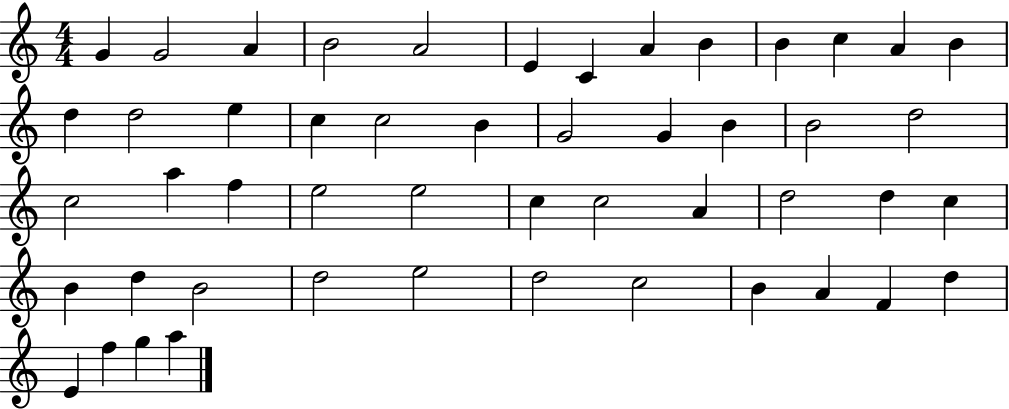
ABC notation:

X:1
T:
M:4/4
L:1/8
K:C
G2 G4 A2 | B4 A4 | E2 C2 A2 B2 | B2 c2 A2 B2 |
d2 d4 e2 | c2 c4 B2 | G4 G2 B2 | B4 d4 |
c4 a2 f2 | e4 e4 | c2 c4 A2 | d4 d2 c2 |
B2 d2 B4 | d4 e4 | d4 c4 | B2 A2 F2 d2 |
E2 f2 g2 a2 |]